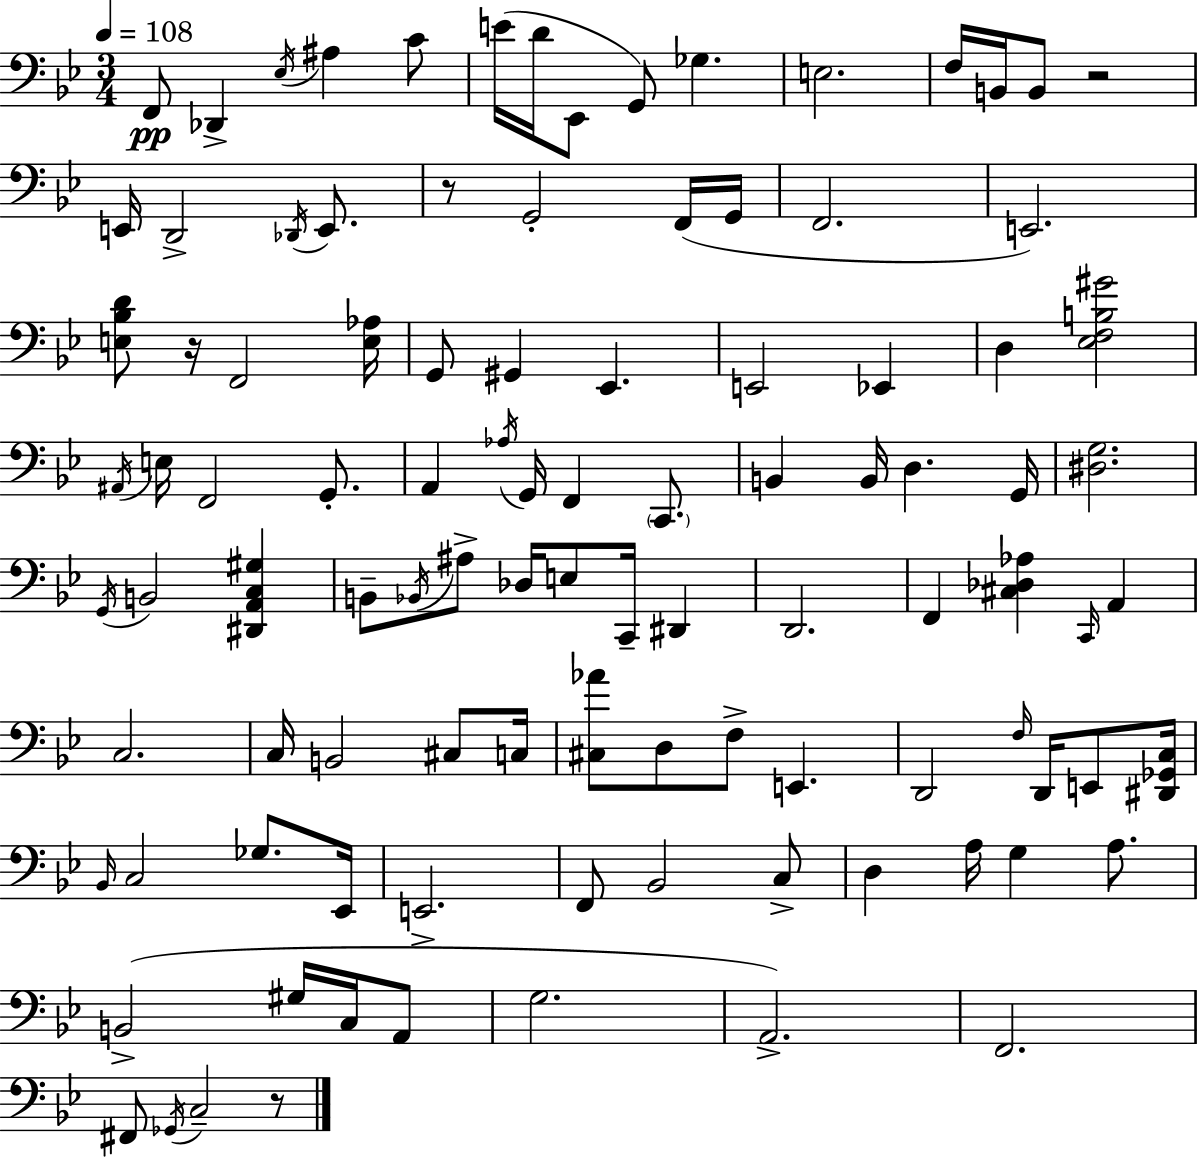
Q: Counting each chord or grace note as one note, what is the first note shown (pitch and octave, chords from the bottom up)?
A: F2